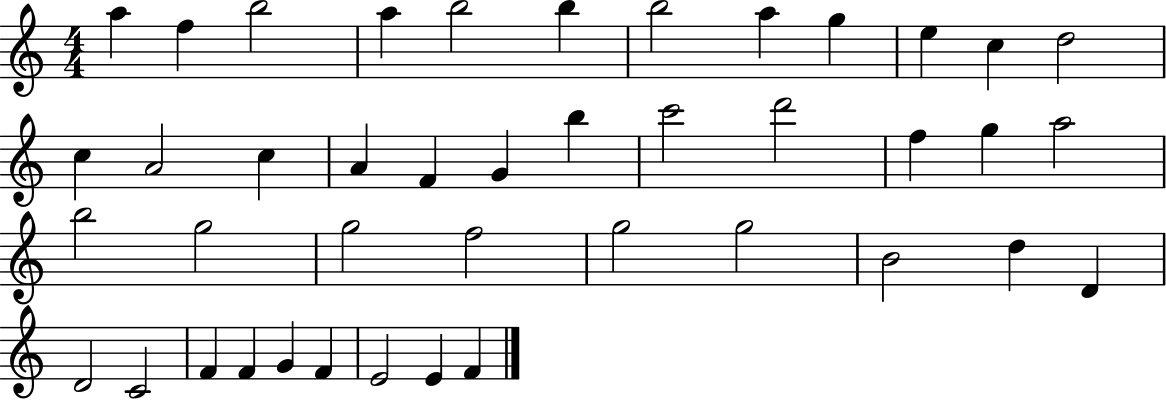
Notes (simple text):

A5/q F5/q B5/h A5/q B5/h B5/q B5/h A5/q G5/q E5/q C5/q D5/h C5/q A4/h C5/q A4/q F4/q G4/q B5/q C6/h D6/h F5/q G5/q A5/h B5/h G5/h G5/h F5/h G5/h G5/h B4/h D5/q D4/q D4/h C4/h F4/q F4/q G4/q F4/q E4/h E4/q F4/q